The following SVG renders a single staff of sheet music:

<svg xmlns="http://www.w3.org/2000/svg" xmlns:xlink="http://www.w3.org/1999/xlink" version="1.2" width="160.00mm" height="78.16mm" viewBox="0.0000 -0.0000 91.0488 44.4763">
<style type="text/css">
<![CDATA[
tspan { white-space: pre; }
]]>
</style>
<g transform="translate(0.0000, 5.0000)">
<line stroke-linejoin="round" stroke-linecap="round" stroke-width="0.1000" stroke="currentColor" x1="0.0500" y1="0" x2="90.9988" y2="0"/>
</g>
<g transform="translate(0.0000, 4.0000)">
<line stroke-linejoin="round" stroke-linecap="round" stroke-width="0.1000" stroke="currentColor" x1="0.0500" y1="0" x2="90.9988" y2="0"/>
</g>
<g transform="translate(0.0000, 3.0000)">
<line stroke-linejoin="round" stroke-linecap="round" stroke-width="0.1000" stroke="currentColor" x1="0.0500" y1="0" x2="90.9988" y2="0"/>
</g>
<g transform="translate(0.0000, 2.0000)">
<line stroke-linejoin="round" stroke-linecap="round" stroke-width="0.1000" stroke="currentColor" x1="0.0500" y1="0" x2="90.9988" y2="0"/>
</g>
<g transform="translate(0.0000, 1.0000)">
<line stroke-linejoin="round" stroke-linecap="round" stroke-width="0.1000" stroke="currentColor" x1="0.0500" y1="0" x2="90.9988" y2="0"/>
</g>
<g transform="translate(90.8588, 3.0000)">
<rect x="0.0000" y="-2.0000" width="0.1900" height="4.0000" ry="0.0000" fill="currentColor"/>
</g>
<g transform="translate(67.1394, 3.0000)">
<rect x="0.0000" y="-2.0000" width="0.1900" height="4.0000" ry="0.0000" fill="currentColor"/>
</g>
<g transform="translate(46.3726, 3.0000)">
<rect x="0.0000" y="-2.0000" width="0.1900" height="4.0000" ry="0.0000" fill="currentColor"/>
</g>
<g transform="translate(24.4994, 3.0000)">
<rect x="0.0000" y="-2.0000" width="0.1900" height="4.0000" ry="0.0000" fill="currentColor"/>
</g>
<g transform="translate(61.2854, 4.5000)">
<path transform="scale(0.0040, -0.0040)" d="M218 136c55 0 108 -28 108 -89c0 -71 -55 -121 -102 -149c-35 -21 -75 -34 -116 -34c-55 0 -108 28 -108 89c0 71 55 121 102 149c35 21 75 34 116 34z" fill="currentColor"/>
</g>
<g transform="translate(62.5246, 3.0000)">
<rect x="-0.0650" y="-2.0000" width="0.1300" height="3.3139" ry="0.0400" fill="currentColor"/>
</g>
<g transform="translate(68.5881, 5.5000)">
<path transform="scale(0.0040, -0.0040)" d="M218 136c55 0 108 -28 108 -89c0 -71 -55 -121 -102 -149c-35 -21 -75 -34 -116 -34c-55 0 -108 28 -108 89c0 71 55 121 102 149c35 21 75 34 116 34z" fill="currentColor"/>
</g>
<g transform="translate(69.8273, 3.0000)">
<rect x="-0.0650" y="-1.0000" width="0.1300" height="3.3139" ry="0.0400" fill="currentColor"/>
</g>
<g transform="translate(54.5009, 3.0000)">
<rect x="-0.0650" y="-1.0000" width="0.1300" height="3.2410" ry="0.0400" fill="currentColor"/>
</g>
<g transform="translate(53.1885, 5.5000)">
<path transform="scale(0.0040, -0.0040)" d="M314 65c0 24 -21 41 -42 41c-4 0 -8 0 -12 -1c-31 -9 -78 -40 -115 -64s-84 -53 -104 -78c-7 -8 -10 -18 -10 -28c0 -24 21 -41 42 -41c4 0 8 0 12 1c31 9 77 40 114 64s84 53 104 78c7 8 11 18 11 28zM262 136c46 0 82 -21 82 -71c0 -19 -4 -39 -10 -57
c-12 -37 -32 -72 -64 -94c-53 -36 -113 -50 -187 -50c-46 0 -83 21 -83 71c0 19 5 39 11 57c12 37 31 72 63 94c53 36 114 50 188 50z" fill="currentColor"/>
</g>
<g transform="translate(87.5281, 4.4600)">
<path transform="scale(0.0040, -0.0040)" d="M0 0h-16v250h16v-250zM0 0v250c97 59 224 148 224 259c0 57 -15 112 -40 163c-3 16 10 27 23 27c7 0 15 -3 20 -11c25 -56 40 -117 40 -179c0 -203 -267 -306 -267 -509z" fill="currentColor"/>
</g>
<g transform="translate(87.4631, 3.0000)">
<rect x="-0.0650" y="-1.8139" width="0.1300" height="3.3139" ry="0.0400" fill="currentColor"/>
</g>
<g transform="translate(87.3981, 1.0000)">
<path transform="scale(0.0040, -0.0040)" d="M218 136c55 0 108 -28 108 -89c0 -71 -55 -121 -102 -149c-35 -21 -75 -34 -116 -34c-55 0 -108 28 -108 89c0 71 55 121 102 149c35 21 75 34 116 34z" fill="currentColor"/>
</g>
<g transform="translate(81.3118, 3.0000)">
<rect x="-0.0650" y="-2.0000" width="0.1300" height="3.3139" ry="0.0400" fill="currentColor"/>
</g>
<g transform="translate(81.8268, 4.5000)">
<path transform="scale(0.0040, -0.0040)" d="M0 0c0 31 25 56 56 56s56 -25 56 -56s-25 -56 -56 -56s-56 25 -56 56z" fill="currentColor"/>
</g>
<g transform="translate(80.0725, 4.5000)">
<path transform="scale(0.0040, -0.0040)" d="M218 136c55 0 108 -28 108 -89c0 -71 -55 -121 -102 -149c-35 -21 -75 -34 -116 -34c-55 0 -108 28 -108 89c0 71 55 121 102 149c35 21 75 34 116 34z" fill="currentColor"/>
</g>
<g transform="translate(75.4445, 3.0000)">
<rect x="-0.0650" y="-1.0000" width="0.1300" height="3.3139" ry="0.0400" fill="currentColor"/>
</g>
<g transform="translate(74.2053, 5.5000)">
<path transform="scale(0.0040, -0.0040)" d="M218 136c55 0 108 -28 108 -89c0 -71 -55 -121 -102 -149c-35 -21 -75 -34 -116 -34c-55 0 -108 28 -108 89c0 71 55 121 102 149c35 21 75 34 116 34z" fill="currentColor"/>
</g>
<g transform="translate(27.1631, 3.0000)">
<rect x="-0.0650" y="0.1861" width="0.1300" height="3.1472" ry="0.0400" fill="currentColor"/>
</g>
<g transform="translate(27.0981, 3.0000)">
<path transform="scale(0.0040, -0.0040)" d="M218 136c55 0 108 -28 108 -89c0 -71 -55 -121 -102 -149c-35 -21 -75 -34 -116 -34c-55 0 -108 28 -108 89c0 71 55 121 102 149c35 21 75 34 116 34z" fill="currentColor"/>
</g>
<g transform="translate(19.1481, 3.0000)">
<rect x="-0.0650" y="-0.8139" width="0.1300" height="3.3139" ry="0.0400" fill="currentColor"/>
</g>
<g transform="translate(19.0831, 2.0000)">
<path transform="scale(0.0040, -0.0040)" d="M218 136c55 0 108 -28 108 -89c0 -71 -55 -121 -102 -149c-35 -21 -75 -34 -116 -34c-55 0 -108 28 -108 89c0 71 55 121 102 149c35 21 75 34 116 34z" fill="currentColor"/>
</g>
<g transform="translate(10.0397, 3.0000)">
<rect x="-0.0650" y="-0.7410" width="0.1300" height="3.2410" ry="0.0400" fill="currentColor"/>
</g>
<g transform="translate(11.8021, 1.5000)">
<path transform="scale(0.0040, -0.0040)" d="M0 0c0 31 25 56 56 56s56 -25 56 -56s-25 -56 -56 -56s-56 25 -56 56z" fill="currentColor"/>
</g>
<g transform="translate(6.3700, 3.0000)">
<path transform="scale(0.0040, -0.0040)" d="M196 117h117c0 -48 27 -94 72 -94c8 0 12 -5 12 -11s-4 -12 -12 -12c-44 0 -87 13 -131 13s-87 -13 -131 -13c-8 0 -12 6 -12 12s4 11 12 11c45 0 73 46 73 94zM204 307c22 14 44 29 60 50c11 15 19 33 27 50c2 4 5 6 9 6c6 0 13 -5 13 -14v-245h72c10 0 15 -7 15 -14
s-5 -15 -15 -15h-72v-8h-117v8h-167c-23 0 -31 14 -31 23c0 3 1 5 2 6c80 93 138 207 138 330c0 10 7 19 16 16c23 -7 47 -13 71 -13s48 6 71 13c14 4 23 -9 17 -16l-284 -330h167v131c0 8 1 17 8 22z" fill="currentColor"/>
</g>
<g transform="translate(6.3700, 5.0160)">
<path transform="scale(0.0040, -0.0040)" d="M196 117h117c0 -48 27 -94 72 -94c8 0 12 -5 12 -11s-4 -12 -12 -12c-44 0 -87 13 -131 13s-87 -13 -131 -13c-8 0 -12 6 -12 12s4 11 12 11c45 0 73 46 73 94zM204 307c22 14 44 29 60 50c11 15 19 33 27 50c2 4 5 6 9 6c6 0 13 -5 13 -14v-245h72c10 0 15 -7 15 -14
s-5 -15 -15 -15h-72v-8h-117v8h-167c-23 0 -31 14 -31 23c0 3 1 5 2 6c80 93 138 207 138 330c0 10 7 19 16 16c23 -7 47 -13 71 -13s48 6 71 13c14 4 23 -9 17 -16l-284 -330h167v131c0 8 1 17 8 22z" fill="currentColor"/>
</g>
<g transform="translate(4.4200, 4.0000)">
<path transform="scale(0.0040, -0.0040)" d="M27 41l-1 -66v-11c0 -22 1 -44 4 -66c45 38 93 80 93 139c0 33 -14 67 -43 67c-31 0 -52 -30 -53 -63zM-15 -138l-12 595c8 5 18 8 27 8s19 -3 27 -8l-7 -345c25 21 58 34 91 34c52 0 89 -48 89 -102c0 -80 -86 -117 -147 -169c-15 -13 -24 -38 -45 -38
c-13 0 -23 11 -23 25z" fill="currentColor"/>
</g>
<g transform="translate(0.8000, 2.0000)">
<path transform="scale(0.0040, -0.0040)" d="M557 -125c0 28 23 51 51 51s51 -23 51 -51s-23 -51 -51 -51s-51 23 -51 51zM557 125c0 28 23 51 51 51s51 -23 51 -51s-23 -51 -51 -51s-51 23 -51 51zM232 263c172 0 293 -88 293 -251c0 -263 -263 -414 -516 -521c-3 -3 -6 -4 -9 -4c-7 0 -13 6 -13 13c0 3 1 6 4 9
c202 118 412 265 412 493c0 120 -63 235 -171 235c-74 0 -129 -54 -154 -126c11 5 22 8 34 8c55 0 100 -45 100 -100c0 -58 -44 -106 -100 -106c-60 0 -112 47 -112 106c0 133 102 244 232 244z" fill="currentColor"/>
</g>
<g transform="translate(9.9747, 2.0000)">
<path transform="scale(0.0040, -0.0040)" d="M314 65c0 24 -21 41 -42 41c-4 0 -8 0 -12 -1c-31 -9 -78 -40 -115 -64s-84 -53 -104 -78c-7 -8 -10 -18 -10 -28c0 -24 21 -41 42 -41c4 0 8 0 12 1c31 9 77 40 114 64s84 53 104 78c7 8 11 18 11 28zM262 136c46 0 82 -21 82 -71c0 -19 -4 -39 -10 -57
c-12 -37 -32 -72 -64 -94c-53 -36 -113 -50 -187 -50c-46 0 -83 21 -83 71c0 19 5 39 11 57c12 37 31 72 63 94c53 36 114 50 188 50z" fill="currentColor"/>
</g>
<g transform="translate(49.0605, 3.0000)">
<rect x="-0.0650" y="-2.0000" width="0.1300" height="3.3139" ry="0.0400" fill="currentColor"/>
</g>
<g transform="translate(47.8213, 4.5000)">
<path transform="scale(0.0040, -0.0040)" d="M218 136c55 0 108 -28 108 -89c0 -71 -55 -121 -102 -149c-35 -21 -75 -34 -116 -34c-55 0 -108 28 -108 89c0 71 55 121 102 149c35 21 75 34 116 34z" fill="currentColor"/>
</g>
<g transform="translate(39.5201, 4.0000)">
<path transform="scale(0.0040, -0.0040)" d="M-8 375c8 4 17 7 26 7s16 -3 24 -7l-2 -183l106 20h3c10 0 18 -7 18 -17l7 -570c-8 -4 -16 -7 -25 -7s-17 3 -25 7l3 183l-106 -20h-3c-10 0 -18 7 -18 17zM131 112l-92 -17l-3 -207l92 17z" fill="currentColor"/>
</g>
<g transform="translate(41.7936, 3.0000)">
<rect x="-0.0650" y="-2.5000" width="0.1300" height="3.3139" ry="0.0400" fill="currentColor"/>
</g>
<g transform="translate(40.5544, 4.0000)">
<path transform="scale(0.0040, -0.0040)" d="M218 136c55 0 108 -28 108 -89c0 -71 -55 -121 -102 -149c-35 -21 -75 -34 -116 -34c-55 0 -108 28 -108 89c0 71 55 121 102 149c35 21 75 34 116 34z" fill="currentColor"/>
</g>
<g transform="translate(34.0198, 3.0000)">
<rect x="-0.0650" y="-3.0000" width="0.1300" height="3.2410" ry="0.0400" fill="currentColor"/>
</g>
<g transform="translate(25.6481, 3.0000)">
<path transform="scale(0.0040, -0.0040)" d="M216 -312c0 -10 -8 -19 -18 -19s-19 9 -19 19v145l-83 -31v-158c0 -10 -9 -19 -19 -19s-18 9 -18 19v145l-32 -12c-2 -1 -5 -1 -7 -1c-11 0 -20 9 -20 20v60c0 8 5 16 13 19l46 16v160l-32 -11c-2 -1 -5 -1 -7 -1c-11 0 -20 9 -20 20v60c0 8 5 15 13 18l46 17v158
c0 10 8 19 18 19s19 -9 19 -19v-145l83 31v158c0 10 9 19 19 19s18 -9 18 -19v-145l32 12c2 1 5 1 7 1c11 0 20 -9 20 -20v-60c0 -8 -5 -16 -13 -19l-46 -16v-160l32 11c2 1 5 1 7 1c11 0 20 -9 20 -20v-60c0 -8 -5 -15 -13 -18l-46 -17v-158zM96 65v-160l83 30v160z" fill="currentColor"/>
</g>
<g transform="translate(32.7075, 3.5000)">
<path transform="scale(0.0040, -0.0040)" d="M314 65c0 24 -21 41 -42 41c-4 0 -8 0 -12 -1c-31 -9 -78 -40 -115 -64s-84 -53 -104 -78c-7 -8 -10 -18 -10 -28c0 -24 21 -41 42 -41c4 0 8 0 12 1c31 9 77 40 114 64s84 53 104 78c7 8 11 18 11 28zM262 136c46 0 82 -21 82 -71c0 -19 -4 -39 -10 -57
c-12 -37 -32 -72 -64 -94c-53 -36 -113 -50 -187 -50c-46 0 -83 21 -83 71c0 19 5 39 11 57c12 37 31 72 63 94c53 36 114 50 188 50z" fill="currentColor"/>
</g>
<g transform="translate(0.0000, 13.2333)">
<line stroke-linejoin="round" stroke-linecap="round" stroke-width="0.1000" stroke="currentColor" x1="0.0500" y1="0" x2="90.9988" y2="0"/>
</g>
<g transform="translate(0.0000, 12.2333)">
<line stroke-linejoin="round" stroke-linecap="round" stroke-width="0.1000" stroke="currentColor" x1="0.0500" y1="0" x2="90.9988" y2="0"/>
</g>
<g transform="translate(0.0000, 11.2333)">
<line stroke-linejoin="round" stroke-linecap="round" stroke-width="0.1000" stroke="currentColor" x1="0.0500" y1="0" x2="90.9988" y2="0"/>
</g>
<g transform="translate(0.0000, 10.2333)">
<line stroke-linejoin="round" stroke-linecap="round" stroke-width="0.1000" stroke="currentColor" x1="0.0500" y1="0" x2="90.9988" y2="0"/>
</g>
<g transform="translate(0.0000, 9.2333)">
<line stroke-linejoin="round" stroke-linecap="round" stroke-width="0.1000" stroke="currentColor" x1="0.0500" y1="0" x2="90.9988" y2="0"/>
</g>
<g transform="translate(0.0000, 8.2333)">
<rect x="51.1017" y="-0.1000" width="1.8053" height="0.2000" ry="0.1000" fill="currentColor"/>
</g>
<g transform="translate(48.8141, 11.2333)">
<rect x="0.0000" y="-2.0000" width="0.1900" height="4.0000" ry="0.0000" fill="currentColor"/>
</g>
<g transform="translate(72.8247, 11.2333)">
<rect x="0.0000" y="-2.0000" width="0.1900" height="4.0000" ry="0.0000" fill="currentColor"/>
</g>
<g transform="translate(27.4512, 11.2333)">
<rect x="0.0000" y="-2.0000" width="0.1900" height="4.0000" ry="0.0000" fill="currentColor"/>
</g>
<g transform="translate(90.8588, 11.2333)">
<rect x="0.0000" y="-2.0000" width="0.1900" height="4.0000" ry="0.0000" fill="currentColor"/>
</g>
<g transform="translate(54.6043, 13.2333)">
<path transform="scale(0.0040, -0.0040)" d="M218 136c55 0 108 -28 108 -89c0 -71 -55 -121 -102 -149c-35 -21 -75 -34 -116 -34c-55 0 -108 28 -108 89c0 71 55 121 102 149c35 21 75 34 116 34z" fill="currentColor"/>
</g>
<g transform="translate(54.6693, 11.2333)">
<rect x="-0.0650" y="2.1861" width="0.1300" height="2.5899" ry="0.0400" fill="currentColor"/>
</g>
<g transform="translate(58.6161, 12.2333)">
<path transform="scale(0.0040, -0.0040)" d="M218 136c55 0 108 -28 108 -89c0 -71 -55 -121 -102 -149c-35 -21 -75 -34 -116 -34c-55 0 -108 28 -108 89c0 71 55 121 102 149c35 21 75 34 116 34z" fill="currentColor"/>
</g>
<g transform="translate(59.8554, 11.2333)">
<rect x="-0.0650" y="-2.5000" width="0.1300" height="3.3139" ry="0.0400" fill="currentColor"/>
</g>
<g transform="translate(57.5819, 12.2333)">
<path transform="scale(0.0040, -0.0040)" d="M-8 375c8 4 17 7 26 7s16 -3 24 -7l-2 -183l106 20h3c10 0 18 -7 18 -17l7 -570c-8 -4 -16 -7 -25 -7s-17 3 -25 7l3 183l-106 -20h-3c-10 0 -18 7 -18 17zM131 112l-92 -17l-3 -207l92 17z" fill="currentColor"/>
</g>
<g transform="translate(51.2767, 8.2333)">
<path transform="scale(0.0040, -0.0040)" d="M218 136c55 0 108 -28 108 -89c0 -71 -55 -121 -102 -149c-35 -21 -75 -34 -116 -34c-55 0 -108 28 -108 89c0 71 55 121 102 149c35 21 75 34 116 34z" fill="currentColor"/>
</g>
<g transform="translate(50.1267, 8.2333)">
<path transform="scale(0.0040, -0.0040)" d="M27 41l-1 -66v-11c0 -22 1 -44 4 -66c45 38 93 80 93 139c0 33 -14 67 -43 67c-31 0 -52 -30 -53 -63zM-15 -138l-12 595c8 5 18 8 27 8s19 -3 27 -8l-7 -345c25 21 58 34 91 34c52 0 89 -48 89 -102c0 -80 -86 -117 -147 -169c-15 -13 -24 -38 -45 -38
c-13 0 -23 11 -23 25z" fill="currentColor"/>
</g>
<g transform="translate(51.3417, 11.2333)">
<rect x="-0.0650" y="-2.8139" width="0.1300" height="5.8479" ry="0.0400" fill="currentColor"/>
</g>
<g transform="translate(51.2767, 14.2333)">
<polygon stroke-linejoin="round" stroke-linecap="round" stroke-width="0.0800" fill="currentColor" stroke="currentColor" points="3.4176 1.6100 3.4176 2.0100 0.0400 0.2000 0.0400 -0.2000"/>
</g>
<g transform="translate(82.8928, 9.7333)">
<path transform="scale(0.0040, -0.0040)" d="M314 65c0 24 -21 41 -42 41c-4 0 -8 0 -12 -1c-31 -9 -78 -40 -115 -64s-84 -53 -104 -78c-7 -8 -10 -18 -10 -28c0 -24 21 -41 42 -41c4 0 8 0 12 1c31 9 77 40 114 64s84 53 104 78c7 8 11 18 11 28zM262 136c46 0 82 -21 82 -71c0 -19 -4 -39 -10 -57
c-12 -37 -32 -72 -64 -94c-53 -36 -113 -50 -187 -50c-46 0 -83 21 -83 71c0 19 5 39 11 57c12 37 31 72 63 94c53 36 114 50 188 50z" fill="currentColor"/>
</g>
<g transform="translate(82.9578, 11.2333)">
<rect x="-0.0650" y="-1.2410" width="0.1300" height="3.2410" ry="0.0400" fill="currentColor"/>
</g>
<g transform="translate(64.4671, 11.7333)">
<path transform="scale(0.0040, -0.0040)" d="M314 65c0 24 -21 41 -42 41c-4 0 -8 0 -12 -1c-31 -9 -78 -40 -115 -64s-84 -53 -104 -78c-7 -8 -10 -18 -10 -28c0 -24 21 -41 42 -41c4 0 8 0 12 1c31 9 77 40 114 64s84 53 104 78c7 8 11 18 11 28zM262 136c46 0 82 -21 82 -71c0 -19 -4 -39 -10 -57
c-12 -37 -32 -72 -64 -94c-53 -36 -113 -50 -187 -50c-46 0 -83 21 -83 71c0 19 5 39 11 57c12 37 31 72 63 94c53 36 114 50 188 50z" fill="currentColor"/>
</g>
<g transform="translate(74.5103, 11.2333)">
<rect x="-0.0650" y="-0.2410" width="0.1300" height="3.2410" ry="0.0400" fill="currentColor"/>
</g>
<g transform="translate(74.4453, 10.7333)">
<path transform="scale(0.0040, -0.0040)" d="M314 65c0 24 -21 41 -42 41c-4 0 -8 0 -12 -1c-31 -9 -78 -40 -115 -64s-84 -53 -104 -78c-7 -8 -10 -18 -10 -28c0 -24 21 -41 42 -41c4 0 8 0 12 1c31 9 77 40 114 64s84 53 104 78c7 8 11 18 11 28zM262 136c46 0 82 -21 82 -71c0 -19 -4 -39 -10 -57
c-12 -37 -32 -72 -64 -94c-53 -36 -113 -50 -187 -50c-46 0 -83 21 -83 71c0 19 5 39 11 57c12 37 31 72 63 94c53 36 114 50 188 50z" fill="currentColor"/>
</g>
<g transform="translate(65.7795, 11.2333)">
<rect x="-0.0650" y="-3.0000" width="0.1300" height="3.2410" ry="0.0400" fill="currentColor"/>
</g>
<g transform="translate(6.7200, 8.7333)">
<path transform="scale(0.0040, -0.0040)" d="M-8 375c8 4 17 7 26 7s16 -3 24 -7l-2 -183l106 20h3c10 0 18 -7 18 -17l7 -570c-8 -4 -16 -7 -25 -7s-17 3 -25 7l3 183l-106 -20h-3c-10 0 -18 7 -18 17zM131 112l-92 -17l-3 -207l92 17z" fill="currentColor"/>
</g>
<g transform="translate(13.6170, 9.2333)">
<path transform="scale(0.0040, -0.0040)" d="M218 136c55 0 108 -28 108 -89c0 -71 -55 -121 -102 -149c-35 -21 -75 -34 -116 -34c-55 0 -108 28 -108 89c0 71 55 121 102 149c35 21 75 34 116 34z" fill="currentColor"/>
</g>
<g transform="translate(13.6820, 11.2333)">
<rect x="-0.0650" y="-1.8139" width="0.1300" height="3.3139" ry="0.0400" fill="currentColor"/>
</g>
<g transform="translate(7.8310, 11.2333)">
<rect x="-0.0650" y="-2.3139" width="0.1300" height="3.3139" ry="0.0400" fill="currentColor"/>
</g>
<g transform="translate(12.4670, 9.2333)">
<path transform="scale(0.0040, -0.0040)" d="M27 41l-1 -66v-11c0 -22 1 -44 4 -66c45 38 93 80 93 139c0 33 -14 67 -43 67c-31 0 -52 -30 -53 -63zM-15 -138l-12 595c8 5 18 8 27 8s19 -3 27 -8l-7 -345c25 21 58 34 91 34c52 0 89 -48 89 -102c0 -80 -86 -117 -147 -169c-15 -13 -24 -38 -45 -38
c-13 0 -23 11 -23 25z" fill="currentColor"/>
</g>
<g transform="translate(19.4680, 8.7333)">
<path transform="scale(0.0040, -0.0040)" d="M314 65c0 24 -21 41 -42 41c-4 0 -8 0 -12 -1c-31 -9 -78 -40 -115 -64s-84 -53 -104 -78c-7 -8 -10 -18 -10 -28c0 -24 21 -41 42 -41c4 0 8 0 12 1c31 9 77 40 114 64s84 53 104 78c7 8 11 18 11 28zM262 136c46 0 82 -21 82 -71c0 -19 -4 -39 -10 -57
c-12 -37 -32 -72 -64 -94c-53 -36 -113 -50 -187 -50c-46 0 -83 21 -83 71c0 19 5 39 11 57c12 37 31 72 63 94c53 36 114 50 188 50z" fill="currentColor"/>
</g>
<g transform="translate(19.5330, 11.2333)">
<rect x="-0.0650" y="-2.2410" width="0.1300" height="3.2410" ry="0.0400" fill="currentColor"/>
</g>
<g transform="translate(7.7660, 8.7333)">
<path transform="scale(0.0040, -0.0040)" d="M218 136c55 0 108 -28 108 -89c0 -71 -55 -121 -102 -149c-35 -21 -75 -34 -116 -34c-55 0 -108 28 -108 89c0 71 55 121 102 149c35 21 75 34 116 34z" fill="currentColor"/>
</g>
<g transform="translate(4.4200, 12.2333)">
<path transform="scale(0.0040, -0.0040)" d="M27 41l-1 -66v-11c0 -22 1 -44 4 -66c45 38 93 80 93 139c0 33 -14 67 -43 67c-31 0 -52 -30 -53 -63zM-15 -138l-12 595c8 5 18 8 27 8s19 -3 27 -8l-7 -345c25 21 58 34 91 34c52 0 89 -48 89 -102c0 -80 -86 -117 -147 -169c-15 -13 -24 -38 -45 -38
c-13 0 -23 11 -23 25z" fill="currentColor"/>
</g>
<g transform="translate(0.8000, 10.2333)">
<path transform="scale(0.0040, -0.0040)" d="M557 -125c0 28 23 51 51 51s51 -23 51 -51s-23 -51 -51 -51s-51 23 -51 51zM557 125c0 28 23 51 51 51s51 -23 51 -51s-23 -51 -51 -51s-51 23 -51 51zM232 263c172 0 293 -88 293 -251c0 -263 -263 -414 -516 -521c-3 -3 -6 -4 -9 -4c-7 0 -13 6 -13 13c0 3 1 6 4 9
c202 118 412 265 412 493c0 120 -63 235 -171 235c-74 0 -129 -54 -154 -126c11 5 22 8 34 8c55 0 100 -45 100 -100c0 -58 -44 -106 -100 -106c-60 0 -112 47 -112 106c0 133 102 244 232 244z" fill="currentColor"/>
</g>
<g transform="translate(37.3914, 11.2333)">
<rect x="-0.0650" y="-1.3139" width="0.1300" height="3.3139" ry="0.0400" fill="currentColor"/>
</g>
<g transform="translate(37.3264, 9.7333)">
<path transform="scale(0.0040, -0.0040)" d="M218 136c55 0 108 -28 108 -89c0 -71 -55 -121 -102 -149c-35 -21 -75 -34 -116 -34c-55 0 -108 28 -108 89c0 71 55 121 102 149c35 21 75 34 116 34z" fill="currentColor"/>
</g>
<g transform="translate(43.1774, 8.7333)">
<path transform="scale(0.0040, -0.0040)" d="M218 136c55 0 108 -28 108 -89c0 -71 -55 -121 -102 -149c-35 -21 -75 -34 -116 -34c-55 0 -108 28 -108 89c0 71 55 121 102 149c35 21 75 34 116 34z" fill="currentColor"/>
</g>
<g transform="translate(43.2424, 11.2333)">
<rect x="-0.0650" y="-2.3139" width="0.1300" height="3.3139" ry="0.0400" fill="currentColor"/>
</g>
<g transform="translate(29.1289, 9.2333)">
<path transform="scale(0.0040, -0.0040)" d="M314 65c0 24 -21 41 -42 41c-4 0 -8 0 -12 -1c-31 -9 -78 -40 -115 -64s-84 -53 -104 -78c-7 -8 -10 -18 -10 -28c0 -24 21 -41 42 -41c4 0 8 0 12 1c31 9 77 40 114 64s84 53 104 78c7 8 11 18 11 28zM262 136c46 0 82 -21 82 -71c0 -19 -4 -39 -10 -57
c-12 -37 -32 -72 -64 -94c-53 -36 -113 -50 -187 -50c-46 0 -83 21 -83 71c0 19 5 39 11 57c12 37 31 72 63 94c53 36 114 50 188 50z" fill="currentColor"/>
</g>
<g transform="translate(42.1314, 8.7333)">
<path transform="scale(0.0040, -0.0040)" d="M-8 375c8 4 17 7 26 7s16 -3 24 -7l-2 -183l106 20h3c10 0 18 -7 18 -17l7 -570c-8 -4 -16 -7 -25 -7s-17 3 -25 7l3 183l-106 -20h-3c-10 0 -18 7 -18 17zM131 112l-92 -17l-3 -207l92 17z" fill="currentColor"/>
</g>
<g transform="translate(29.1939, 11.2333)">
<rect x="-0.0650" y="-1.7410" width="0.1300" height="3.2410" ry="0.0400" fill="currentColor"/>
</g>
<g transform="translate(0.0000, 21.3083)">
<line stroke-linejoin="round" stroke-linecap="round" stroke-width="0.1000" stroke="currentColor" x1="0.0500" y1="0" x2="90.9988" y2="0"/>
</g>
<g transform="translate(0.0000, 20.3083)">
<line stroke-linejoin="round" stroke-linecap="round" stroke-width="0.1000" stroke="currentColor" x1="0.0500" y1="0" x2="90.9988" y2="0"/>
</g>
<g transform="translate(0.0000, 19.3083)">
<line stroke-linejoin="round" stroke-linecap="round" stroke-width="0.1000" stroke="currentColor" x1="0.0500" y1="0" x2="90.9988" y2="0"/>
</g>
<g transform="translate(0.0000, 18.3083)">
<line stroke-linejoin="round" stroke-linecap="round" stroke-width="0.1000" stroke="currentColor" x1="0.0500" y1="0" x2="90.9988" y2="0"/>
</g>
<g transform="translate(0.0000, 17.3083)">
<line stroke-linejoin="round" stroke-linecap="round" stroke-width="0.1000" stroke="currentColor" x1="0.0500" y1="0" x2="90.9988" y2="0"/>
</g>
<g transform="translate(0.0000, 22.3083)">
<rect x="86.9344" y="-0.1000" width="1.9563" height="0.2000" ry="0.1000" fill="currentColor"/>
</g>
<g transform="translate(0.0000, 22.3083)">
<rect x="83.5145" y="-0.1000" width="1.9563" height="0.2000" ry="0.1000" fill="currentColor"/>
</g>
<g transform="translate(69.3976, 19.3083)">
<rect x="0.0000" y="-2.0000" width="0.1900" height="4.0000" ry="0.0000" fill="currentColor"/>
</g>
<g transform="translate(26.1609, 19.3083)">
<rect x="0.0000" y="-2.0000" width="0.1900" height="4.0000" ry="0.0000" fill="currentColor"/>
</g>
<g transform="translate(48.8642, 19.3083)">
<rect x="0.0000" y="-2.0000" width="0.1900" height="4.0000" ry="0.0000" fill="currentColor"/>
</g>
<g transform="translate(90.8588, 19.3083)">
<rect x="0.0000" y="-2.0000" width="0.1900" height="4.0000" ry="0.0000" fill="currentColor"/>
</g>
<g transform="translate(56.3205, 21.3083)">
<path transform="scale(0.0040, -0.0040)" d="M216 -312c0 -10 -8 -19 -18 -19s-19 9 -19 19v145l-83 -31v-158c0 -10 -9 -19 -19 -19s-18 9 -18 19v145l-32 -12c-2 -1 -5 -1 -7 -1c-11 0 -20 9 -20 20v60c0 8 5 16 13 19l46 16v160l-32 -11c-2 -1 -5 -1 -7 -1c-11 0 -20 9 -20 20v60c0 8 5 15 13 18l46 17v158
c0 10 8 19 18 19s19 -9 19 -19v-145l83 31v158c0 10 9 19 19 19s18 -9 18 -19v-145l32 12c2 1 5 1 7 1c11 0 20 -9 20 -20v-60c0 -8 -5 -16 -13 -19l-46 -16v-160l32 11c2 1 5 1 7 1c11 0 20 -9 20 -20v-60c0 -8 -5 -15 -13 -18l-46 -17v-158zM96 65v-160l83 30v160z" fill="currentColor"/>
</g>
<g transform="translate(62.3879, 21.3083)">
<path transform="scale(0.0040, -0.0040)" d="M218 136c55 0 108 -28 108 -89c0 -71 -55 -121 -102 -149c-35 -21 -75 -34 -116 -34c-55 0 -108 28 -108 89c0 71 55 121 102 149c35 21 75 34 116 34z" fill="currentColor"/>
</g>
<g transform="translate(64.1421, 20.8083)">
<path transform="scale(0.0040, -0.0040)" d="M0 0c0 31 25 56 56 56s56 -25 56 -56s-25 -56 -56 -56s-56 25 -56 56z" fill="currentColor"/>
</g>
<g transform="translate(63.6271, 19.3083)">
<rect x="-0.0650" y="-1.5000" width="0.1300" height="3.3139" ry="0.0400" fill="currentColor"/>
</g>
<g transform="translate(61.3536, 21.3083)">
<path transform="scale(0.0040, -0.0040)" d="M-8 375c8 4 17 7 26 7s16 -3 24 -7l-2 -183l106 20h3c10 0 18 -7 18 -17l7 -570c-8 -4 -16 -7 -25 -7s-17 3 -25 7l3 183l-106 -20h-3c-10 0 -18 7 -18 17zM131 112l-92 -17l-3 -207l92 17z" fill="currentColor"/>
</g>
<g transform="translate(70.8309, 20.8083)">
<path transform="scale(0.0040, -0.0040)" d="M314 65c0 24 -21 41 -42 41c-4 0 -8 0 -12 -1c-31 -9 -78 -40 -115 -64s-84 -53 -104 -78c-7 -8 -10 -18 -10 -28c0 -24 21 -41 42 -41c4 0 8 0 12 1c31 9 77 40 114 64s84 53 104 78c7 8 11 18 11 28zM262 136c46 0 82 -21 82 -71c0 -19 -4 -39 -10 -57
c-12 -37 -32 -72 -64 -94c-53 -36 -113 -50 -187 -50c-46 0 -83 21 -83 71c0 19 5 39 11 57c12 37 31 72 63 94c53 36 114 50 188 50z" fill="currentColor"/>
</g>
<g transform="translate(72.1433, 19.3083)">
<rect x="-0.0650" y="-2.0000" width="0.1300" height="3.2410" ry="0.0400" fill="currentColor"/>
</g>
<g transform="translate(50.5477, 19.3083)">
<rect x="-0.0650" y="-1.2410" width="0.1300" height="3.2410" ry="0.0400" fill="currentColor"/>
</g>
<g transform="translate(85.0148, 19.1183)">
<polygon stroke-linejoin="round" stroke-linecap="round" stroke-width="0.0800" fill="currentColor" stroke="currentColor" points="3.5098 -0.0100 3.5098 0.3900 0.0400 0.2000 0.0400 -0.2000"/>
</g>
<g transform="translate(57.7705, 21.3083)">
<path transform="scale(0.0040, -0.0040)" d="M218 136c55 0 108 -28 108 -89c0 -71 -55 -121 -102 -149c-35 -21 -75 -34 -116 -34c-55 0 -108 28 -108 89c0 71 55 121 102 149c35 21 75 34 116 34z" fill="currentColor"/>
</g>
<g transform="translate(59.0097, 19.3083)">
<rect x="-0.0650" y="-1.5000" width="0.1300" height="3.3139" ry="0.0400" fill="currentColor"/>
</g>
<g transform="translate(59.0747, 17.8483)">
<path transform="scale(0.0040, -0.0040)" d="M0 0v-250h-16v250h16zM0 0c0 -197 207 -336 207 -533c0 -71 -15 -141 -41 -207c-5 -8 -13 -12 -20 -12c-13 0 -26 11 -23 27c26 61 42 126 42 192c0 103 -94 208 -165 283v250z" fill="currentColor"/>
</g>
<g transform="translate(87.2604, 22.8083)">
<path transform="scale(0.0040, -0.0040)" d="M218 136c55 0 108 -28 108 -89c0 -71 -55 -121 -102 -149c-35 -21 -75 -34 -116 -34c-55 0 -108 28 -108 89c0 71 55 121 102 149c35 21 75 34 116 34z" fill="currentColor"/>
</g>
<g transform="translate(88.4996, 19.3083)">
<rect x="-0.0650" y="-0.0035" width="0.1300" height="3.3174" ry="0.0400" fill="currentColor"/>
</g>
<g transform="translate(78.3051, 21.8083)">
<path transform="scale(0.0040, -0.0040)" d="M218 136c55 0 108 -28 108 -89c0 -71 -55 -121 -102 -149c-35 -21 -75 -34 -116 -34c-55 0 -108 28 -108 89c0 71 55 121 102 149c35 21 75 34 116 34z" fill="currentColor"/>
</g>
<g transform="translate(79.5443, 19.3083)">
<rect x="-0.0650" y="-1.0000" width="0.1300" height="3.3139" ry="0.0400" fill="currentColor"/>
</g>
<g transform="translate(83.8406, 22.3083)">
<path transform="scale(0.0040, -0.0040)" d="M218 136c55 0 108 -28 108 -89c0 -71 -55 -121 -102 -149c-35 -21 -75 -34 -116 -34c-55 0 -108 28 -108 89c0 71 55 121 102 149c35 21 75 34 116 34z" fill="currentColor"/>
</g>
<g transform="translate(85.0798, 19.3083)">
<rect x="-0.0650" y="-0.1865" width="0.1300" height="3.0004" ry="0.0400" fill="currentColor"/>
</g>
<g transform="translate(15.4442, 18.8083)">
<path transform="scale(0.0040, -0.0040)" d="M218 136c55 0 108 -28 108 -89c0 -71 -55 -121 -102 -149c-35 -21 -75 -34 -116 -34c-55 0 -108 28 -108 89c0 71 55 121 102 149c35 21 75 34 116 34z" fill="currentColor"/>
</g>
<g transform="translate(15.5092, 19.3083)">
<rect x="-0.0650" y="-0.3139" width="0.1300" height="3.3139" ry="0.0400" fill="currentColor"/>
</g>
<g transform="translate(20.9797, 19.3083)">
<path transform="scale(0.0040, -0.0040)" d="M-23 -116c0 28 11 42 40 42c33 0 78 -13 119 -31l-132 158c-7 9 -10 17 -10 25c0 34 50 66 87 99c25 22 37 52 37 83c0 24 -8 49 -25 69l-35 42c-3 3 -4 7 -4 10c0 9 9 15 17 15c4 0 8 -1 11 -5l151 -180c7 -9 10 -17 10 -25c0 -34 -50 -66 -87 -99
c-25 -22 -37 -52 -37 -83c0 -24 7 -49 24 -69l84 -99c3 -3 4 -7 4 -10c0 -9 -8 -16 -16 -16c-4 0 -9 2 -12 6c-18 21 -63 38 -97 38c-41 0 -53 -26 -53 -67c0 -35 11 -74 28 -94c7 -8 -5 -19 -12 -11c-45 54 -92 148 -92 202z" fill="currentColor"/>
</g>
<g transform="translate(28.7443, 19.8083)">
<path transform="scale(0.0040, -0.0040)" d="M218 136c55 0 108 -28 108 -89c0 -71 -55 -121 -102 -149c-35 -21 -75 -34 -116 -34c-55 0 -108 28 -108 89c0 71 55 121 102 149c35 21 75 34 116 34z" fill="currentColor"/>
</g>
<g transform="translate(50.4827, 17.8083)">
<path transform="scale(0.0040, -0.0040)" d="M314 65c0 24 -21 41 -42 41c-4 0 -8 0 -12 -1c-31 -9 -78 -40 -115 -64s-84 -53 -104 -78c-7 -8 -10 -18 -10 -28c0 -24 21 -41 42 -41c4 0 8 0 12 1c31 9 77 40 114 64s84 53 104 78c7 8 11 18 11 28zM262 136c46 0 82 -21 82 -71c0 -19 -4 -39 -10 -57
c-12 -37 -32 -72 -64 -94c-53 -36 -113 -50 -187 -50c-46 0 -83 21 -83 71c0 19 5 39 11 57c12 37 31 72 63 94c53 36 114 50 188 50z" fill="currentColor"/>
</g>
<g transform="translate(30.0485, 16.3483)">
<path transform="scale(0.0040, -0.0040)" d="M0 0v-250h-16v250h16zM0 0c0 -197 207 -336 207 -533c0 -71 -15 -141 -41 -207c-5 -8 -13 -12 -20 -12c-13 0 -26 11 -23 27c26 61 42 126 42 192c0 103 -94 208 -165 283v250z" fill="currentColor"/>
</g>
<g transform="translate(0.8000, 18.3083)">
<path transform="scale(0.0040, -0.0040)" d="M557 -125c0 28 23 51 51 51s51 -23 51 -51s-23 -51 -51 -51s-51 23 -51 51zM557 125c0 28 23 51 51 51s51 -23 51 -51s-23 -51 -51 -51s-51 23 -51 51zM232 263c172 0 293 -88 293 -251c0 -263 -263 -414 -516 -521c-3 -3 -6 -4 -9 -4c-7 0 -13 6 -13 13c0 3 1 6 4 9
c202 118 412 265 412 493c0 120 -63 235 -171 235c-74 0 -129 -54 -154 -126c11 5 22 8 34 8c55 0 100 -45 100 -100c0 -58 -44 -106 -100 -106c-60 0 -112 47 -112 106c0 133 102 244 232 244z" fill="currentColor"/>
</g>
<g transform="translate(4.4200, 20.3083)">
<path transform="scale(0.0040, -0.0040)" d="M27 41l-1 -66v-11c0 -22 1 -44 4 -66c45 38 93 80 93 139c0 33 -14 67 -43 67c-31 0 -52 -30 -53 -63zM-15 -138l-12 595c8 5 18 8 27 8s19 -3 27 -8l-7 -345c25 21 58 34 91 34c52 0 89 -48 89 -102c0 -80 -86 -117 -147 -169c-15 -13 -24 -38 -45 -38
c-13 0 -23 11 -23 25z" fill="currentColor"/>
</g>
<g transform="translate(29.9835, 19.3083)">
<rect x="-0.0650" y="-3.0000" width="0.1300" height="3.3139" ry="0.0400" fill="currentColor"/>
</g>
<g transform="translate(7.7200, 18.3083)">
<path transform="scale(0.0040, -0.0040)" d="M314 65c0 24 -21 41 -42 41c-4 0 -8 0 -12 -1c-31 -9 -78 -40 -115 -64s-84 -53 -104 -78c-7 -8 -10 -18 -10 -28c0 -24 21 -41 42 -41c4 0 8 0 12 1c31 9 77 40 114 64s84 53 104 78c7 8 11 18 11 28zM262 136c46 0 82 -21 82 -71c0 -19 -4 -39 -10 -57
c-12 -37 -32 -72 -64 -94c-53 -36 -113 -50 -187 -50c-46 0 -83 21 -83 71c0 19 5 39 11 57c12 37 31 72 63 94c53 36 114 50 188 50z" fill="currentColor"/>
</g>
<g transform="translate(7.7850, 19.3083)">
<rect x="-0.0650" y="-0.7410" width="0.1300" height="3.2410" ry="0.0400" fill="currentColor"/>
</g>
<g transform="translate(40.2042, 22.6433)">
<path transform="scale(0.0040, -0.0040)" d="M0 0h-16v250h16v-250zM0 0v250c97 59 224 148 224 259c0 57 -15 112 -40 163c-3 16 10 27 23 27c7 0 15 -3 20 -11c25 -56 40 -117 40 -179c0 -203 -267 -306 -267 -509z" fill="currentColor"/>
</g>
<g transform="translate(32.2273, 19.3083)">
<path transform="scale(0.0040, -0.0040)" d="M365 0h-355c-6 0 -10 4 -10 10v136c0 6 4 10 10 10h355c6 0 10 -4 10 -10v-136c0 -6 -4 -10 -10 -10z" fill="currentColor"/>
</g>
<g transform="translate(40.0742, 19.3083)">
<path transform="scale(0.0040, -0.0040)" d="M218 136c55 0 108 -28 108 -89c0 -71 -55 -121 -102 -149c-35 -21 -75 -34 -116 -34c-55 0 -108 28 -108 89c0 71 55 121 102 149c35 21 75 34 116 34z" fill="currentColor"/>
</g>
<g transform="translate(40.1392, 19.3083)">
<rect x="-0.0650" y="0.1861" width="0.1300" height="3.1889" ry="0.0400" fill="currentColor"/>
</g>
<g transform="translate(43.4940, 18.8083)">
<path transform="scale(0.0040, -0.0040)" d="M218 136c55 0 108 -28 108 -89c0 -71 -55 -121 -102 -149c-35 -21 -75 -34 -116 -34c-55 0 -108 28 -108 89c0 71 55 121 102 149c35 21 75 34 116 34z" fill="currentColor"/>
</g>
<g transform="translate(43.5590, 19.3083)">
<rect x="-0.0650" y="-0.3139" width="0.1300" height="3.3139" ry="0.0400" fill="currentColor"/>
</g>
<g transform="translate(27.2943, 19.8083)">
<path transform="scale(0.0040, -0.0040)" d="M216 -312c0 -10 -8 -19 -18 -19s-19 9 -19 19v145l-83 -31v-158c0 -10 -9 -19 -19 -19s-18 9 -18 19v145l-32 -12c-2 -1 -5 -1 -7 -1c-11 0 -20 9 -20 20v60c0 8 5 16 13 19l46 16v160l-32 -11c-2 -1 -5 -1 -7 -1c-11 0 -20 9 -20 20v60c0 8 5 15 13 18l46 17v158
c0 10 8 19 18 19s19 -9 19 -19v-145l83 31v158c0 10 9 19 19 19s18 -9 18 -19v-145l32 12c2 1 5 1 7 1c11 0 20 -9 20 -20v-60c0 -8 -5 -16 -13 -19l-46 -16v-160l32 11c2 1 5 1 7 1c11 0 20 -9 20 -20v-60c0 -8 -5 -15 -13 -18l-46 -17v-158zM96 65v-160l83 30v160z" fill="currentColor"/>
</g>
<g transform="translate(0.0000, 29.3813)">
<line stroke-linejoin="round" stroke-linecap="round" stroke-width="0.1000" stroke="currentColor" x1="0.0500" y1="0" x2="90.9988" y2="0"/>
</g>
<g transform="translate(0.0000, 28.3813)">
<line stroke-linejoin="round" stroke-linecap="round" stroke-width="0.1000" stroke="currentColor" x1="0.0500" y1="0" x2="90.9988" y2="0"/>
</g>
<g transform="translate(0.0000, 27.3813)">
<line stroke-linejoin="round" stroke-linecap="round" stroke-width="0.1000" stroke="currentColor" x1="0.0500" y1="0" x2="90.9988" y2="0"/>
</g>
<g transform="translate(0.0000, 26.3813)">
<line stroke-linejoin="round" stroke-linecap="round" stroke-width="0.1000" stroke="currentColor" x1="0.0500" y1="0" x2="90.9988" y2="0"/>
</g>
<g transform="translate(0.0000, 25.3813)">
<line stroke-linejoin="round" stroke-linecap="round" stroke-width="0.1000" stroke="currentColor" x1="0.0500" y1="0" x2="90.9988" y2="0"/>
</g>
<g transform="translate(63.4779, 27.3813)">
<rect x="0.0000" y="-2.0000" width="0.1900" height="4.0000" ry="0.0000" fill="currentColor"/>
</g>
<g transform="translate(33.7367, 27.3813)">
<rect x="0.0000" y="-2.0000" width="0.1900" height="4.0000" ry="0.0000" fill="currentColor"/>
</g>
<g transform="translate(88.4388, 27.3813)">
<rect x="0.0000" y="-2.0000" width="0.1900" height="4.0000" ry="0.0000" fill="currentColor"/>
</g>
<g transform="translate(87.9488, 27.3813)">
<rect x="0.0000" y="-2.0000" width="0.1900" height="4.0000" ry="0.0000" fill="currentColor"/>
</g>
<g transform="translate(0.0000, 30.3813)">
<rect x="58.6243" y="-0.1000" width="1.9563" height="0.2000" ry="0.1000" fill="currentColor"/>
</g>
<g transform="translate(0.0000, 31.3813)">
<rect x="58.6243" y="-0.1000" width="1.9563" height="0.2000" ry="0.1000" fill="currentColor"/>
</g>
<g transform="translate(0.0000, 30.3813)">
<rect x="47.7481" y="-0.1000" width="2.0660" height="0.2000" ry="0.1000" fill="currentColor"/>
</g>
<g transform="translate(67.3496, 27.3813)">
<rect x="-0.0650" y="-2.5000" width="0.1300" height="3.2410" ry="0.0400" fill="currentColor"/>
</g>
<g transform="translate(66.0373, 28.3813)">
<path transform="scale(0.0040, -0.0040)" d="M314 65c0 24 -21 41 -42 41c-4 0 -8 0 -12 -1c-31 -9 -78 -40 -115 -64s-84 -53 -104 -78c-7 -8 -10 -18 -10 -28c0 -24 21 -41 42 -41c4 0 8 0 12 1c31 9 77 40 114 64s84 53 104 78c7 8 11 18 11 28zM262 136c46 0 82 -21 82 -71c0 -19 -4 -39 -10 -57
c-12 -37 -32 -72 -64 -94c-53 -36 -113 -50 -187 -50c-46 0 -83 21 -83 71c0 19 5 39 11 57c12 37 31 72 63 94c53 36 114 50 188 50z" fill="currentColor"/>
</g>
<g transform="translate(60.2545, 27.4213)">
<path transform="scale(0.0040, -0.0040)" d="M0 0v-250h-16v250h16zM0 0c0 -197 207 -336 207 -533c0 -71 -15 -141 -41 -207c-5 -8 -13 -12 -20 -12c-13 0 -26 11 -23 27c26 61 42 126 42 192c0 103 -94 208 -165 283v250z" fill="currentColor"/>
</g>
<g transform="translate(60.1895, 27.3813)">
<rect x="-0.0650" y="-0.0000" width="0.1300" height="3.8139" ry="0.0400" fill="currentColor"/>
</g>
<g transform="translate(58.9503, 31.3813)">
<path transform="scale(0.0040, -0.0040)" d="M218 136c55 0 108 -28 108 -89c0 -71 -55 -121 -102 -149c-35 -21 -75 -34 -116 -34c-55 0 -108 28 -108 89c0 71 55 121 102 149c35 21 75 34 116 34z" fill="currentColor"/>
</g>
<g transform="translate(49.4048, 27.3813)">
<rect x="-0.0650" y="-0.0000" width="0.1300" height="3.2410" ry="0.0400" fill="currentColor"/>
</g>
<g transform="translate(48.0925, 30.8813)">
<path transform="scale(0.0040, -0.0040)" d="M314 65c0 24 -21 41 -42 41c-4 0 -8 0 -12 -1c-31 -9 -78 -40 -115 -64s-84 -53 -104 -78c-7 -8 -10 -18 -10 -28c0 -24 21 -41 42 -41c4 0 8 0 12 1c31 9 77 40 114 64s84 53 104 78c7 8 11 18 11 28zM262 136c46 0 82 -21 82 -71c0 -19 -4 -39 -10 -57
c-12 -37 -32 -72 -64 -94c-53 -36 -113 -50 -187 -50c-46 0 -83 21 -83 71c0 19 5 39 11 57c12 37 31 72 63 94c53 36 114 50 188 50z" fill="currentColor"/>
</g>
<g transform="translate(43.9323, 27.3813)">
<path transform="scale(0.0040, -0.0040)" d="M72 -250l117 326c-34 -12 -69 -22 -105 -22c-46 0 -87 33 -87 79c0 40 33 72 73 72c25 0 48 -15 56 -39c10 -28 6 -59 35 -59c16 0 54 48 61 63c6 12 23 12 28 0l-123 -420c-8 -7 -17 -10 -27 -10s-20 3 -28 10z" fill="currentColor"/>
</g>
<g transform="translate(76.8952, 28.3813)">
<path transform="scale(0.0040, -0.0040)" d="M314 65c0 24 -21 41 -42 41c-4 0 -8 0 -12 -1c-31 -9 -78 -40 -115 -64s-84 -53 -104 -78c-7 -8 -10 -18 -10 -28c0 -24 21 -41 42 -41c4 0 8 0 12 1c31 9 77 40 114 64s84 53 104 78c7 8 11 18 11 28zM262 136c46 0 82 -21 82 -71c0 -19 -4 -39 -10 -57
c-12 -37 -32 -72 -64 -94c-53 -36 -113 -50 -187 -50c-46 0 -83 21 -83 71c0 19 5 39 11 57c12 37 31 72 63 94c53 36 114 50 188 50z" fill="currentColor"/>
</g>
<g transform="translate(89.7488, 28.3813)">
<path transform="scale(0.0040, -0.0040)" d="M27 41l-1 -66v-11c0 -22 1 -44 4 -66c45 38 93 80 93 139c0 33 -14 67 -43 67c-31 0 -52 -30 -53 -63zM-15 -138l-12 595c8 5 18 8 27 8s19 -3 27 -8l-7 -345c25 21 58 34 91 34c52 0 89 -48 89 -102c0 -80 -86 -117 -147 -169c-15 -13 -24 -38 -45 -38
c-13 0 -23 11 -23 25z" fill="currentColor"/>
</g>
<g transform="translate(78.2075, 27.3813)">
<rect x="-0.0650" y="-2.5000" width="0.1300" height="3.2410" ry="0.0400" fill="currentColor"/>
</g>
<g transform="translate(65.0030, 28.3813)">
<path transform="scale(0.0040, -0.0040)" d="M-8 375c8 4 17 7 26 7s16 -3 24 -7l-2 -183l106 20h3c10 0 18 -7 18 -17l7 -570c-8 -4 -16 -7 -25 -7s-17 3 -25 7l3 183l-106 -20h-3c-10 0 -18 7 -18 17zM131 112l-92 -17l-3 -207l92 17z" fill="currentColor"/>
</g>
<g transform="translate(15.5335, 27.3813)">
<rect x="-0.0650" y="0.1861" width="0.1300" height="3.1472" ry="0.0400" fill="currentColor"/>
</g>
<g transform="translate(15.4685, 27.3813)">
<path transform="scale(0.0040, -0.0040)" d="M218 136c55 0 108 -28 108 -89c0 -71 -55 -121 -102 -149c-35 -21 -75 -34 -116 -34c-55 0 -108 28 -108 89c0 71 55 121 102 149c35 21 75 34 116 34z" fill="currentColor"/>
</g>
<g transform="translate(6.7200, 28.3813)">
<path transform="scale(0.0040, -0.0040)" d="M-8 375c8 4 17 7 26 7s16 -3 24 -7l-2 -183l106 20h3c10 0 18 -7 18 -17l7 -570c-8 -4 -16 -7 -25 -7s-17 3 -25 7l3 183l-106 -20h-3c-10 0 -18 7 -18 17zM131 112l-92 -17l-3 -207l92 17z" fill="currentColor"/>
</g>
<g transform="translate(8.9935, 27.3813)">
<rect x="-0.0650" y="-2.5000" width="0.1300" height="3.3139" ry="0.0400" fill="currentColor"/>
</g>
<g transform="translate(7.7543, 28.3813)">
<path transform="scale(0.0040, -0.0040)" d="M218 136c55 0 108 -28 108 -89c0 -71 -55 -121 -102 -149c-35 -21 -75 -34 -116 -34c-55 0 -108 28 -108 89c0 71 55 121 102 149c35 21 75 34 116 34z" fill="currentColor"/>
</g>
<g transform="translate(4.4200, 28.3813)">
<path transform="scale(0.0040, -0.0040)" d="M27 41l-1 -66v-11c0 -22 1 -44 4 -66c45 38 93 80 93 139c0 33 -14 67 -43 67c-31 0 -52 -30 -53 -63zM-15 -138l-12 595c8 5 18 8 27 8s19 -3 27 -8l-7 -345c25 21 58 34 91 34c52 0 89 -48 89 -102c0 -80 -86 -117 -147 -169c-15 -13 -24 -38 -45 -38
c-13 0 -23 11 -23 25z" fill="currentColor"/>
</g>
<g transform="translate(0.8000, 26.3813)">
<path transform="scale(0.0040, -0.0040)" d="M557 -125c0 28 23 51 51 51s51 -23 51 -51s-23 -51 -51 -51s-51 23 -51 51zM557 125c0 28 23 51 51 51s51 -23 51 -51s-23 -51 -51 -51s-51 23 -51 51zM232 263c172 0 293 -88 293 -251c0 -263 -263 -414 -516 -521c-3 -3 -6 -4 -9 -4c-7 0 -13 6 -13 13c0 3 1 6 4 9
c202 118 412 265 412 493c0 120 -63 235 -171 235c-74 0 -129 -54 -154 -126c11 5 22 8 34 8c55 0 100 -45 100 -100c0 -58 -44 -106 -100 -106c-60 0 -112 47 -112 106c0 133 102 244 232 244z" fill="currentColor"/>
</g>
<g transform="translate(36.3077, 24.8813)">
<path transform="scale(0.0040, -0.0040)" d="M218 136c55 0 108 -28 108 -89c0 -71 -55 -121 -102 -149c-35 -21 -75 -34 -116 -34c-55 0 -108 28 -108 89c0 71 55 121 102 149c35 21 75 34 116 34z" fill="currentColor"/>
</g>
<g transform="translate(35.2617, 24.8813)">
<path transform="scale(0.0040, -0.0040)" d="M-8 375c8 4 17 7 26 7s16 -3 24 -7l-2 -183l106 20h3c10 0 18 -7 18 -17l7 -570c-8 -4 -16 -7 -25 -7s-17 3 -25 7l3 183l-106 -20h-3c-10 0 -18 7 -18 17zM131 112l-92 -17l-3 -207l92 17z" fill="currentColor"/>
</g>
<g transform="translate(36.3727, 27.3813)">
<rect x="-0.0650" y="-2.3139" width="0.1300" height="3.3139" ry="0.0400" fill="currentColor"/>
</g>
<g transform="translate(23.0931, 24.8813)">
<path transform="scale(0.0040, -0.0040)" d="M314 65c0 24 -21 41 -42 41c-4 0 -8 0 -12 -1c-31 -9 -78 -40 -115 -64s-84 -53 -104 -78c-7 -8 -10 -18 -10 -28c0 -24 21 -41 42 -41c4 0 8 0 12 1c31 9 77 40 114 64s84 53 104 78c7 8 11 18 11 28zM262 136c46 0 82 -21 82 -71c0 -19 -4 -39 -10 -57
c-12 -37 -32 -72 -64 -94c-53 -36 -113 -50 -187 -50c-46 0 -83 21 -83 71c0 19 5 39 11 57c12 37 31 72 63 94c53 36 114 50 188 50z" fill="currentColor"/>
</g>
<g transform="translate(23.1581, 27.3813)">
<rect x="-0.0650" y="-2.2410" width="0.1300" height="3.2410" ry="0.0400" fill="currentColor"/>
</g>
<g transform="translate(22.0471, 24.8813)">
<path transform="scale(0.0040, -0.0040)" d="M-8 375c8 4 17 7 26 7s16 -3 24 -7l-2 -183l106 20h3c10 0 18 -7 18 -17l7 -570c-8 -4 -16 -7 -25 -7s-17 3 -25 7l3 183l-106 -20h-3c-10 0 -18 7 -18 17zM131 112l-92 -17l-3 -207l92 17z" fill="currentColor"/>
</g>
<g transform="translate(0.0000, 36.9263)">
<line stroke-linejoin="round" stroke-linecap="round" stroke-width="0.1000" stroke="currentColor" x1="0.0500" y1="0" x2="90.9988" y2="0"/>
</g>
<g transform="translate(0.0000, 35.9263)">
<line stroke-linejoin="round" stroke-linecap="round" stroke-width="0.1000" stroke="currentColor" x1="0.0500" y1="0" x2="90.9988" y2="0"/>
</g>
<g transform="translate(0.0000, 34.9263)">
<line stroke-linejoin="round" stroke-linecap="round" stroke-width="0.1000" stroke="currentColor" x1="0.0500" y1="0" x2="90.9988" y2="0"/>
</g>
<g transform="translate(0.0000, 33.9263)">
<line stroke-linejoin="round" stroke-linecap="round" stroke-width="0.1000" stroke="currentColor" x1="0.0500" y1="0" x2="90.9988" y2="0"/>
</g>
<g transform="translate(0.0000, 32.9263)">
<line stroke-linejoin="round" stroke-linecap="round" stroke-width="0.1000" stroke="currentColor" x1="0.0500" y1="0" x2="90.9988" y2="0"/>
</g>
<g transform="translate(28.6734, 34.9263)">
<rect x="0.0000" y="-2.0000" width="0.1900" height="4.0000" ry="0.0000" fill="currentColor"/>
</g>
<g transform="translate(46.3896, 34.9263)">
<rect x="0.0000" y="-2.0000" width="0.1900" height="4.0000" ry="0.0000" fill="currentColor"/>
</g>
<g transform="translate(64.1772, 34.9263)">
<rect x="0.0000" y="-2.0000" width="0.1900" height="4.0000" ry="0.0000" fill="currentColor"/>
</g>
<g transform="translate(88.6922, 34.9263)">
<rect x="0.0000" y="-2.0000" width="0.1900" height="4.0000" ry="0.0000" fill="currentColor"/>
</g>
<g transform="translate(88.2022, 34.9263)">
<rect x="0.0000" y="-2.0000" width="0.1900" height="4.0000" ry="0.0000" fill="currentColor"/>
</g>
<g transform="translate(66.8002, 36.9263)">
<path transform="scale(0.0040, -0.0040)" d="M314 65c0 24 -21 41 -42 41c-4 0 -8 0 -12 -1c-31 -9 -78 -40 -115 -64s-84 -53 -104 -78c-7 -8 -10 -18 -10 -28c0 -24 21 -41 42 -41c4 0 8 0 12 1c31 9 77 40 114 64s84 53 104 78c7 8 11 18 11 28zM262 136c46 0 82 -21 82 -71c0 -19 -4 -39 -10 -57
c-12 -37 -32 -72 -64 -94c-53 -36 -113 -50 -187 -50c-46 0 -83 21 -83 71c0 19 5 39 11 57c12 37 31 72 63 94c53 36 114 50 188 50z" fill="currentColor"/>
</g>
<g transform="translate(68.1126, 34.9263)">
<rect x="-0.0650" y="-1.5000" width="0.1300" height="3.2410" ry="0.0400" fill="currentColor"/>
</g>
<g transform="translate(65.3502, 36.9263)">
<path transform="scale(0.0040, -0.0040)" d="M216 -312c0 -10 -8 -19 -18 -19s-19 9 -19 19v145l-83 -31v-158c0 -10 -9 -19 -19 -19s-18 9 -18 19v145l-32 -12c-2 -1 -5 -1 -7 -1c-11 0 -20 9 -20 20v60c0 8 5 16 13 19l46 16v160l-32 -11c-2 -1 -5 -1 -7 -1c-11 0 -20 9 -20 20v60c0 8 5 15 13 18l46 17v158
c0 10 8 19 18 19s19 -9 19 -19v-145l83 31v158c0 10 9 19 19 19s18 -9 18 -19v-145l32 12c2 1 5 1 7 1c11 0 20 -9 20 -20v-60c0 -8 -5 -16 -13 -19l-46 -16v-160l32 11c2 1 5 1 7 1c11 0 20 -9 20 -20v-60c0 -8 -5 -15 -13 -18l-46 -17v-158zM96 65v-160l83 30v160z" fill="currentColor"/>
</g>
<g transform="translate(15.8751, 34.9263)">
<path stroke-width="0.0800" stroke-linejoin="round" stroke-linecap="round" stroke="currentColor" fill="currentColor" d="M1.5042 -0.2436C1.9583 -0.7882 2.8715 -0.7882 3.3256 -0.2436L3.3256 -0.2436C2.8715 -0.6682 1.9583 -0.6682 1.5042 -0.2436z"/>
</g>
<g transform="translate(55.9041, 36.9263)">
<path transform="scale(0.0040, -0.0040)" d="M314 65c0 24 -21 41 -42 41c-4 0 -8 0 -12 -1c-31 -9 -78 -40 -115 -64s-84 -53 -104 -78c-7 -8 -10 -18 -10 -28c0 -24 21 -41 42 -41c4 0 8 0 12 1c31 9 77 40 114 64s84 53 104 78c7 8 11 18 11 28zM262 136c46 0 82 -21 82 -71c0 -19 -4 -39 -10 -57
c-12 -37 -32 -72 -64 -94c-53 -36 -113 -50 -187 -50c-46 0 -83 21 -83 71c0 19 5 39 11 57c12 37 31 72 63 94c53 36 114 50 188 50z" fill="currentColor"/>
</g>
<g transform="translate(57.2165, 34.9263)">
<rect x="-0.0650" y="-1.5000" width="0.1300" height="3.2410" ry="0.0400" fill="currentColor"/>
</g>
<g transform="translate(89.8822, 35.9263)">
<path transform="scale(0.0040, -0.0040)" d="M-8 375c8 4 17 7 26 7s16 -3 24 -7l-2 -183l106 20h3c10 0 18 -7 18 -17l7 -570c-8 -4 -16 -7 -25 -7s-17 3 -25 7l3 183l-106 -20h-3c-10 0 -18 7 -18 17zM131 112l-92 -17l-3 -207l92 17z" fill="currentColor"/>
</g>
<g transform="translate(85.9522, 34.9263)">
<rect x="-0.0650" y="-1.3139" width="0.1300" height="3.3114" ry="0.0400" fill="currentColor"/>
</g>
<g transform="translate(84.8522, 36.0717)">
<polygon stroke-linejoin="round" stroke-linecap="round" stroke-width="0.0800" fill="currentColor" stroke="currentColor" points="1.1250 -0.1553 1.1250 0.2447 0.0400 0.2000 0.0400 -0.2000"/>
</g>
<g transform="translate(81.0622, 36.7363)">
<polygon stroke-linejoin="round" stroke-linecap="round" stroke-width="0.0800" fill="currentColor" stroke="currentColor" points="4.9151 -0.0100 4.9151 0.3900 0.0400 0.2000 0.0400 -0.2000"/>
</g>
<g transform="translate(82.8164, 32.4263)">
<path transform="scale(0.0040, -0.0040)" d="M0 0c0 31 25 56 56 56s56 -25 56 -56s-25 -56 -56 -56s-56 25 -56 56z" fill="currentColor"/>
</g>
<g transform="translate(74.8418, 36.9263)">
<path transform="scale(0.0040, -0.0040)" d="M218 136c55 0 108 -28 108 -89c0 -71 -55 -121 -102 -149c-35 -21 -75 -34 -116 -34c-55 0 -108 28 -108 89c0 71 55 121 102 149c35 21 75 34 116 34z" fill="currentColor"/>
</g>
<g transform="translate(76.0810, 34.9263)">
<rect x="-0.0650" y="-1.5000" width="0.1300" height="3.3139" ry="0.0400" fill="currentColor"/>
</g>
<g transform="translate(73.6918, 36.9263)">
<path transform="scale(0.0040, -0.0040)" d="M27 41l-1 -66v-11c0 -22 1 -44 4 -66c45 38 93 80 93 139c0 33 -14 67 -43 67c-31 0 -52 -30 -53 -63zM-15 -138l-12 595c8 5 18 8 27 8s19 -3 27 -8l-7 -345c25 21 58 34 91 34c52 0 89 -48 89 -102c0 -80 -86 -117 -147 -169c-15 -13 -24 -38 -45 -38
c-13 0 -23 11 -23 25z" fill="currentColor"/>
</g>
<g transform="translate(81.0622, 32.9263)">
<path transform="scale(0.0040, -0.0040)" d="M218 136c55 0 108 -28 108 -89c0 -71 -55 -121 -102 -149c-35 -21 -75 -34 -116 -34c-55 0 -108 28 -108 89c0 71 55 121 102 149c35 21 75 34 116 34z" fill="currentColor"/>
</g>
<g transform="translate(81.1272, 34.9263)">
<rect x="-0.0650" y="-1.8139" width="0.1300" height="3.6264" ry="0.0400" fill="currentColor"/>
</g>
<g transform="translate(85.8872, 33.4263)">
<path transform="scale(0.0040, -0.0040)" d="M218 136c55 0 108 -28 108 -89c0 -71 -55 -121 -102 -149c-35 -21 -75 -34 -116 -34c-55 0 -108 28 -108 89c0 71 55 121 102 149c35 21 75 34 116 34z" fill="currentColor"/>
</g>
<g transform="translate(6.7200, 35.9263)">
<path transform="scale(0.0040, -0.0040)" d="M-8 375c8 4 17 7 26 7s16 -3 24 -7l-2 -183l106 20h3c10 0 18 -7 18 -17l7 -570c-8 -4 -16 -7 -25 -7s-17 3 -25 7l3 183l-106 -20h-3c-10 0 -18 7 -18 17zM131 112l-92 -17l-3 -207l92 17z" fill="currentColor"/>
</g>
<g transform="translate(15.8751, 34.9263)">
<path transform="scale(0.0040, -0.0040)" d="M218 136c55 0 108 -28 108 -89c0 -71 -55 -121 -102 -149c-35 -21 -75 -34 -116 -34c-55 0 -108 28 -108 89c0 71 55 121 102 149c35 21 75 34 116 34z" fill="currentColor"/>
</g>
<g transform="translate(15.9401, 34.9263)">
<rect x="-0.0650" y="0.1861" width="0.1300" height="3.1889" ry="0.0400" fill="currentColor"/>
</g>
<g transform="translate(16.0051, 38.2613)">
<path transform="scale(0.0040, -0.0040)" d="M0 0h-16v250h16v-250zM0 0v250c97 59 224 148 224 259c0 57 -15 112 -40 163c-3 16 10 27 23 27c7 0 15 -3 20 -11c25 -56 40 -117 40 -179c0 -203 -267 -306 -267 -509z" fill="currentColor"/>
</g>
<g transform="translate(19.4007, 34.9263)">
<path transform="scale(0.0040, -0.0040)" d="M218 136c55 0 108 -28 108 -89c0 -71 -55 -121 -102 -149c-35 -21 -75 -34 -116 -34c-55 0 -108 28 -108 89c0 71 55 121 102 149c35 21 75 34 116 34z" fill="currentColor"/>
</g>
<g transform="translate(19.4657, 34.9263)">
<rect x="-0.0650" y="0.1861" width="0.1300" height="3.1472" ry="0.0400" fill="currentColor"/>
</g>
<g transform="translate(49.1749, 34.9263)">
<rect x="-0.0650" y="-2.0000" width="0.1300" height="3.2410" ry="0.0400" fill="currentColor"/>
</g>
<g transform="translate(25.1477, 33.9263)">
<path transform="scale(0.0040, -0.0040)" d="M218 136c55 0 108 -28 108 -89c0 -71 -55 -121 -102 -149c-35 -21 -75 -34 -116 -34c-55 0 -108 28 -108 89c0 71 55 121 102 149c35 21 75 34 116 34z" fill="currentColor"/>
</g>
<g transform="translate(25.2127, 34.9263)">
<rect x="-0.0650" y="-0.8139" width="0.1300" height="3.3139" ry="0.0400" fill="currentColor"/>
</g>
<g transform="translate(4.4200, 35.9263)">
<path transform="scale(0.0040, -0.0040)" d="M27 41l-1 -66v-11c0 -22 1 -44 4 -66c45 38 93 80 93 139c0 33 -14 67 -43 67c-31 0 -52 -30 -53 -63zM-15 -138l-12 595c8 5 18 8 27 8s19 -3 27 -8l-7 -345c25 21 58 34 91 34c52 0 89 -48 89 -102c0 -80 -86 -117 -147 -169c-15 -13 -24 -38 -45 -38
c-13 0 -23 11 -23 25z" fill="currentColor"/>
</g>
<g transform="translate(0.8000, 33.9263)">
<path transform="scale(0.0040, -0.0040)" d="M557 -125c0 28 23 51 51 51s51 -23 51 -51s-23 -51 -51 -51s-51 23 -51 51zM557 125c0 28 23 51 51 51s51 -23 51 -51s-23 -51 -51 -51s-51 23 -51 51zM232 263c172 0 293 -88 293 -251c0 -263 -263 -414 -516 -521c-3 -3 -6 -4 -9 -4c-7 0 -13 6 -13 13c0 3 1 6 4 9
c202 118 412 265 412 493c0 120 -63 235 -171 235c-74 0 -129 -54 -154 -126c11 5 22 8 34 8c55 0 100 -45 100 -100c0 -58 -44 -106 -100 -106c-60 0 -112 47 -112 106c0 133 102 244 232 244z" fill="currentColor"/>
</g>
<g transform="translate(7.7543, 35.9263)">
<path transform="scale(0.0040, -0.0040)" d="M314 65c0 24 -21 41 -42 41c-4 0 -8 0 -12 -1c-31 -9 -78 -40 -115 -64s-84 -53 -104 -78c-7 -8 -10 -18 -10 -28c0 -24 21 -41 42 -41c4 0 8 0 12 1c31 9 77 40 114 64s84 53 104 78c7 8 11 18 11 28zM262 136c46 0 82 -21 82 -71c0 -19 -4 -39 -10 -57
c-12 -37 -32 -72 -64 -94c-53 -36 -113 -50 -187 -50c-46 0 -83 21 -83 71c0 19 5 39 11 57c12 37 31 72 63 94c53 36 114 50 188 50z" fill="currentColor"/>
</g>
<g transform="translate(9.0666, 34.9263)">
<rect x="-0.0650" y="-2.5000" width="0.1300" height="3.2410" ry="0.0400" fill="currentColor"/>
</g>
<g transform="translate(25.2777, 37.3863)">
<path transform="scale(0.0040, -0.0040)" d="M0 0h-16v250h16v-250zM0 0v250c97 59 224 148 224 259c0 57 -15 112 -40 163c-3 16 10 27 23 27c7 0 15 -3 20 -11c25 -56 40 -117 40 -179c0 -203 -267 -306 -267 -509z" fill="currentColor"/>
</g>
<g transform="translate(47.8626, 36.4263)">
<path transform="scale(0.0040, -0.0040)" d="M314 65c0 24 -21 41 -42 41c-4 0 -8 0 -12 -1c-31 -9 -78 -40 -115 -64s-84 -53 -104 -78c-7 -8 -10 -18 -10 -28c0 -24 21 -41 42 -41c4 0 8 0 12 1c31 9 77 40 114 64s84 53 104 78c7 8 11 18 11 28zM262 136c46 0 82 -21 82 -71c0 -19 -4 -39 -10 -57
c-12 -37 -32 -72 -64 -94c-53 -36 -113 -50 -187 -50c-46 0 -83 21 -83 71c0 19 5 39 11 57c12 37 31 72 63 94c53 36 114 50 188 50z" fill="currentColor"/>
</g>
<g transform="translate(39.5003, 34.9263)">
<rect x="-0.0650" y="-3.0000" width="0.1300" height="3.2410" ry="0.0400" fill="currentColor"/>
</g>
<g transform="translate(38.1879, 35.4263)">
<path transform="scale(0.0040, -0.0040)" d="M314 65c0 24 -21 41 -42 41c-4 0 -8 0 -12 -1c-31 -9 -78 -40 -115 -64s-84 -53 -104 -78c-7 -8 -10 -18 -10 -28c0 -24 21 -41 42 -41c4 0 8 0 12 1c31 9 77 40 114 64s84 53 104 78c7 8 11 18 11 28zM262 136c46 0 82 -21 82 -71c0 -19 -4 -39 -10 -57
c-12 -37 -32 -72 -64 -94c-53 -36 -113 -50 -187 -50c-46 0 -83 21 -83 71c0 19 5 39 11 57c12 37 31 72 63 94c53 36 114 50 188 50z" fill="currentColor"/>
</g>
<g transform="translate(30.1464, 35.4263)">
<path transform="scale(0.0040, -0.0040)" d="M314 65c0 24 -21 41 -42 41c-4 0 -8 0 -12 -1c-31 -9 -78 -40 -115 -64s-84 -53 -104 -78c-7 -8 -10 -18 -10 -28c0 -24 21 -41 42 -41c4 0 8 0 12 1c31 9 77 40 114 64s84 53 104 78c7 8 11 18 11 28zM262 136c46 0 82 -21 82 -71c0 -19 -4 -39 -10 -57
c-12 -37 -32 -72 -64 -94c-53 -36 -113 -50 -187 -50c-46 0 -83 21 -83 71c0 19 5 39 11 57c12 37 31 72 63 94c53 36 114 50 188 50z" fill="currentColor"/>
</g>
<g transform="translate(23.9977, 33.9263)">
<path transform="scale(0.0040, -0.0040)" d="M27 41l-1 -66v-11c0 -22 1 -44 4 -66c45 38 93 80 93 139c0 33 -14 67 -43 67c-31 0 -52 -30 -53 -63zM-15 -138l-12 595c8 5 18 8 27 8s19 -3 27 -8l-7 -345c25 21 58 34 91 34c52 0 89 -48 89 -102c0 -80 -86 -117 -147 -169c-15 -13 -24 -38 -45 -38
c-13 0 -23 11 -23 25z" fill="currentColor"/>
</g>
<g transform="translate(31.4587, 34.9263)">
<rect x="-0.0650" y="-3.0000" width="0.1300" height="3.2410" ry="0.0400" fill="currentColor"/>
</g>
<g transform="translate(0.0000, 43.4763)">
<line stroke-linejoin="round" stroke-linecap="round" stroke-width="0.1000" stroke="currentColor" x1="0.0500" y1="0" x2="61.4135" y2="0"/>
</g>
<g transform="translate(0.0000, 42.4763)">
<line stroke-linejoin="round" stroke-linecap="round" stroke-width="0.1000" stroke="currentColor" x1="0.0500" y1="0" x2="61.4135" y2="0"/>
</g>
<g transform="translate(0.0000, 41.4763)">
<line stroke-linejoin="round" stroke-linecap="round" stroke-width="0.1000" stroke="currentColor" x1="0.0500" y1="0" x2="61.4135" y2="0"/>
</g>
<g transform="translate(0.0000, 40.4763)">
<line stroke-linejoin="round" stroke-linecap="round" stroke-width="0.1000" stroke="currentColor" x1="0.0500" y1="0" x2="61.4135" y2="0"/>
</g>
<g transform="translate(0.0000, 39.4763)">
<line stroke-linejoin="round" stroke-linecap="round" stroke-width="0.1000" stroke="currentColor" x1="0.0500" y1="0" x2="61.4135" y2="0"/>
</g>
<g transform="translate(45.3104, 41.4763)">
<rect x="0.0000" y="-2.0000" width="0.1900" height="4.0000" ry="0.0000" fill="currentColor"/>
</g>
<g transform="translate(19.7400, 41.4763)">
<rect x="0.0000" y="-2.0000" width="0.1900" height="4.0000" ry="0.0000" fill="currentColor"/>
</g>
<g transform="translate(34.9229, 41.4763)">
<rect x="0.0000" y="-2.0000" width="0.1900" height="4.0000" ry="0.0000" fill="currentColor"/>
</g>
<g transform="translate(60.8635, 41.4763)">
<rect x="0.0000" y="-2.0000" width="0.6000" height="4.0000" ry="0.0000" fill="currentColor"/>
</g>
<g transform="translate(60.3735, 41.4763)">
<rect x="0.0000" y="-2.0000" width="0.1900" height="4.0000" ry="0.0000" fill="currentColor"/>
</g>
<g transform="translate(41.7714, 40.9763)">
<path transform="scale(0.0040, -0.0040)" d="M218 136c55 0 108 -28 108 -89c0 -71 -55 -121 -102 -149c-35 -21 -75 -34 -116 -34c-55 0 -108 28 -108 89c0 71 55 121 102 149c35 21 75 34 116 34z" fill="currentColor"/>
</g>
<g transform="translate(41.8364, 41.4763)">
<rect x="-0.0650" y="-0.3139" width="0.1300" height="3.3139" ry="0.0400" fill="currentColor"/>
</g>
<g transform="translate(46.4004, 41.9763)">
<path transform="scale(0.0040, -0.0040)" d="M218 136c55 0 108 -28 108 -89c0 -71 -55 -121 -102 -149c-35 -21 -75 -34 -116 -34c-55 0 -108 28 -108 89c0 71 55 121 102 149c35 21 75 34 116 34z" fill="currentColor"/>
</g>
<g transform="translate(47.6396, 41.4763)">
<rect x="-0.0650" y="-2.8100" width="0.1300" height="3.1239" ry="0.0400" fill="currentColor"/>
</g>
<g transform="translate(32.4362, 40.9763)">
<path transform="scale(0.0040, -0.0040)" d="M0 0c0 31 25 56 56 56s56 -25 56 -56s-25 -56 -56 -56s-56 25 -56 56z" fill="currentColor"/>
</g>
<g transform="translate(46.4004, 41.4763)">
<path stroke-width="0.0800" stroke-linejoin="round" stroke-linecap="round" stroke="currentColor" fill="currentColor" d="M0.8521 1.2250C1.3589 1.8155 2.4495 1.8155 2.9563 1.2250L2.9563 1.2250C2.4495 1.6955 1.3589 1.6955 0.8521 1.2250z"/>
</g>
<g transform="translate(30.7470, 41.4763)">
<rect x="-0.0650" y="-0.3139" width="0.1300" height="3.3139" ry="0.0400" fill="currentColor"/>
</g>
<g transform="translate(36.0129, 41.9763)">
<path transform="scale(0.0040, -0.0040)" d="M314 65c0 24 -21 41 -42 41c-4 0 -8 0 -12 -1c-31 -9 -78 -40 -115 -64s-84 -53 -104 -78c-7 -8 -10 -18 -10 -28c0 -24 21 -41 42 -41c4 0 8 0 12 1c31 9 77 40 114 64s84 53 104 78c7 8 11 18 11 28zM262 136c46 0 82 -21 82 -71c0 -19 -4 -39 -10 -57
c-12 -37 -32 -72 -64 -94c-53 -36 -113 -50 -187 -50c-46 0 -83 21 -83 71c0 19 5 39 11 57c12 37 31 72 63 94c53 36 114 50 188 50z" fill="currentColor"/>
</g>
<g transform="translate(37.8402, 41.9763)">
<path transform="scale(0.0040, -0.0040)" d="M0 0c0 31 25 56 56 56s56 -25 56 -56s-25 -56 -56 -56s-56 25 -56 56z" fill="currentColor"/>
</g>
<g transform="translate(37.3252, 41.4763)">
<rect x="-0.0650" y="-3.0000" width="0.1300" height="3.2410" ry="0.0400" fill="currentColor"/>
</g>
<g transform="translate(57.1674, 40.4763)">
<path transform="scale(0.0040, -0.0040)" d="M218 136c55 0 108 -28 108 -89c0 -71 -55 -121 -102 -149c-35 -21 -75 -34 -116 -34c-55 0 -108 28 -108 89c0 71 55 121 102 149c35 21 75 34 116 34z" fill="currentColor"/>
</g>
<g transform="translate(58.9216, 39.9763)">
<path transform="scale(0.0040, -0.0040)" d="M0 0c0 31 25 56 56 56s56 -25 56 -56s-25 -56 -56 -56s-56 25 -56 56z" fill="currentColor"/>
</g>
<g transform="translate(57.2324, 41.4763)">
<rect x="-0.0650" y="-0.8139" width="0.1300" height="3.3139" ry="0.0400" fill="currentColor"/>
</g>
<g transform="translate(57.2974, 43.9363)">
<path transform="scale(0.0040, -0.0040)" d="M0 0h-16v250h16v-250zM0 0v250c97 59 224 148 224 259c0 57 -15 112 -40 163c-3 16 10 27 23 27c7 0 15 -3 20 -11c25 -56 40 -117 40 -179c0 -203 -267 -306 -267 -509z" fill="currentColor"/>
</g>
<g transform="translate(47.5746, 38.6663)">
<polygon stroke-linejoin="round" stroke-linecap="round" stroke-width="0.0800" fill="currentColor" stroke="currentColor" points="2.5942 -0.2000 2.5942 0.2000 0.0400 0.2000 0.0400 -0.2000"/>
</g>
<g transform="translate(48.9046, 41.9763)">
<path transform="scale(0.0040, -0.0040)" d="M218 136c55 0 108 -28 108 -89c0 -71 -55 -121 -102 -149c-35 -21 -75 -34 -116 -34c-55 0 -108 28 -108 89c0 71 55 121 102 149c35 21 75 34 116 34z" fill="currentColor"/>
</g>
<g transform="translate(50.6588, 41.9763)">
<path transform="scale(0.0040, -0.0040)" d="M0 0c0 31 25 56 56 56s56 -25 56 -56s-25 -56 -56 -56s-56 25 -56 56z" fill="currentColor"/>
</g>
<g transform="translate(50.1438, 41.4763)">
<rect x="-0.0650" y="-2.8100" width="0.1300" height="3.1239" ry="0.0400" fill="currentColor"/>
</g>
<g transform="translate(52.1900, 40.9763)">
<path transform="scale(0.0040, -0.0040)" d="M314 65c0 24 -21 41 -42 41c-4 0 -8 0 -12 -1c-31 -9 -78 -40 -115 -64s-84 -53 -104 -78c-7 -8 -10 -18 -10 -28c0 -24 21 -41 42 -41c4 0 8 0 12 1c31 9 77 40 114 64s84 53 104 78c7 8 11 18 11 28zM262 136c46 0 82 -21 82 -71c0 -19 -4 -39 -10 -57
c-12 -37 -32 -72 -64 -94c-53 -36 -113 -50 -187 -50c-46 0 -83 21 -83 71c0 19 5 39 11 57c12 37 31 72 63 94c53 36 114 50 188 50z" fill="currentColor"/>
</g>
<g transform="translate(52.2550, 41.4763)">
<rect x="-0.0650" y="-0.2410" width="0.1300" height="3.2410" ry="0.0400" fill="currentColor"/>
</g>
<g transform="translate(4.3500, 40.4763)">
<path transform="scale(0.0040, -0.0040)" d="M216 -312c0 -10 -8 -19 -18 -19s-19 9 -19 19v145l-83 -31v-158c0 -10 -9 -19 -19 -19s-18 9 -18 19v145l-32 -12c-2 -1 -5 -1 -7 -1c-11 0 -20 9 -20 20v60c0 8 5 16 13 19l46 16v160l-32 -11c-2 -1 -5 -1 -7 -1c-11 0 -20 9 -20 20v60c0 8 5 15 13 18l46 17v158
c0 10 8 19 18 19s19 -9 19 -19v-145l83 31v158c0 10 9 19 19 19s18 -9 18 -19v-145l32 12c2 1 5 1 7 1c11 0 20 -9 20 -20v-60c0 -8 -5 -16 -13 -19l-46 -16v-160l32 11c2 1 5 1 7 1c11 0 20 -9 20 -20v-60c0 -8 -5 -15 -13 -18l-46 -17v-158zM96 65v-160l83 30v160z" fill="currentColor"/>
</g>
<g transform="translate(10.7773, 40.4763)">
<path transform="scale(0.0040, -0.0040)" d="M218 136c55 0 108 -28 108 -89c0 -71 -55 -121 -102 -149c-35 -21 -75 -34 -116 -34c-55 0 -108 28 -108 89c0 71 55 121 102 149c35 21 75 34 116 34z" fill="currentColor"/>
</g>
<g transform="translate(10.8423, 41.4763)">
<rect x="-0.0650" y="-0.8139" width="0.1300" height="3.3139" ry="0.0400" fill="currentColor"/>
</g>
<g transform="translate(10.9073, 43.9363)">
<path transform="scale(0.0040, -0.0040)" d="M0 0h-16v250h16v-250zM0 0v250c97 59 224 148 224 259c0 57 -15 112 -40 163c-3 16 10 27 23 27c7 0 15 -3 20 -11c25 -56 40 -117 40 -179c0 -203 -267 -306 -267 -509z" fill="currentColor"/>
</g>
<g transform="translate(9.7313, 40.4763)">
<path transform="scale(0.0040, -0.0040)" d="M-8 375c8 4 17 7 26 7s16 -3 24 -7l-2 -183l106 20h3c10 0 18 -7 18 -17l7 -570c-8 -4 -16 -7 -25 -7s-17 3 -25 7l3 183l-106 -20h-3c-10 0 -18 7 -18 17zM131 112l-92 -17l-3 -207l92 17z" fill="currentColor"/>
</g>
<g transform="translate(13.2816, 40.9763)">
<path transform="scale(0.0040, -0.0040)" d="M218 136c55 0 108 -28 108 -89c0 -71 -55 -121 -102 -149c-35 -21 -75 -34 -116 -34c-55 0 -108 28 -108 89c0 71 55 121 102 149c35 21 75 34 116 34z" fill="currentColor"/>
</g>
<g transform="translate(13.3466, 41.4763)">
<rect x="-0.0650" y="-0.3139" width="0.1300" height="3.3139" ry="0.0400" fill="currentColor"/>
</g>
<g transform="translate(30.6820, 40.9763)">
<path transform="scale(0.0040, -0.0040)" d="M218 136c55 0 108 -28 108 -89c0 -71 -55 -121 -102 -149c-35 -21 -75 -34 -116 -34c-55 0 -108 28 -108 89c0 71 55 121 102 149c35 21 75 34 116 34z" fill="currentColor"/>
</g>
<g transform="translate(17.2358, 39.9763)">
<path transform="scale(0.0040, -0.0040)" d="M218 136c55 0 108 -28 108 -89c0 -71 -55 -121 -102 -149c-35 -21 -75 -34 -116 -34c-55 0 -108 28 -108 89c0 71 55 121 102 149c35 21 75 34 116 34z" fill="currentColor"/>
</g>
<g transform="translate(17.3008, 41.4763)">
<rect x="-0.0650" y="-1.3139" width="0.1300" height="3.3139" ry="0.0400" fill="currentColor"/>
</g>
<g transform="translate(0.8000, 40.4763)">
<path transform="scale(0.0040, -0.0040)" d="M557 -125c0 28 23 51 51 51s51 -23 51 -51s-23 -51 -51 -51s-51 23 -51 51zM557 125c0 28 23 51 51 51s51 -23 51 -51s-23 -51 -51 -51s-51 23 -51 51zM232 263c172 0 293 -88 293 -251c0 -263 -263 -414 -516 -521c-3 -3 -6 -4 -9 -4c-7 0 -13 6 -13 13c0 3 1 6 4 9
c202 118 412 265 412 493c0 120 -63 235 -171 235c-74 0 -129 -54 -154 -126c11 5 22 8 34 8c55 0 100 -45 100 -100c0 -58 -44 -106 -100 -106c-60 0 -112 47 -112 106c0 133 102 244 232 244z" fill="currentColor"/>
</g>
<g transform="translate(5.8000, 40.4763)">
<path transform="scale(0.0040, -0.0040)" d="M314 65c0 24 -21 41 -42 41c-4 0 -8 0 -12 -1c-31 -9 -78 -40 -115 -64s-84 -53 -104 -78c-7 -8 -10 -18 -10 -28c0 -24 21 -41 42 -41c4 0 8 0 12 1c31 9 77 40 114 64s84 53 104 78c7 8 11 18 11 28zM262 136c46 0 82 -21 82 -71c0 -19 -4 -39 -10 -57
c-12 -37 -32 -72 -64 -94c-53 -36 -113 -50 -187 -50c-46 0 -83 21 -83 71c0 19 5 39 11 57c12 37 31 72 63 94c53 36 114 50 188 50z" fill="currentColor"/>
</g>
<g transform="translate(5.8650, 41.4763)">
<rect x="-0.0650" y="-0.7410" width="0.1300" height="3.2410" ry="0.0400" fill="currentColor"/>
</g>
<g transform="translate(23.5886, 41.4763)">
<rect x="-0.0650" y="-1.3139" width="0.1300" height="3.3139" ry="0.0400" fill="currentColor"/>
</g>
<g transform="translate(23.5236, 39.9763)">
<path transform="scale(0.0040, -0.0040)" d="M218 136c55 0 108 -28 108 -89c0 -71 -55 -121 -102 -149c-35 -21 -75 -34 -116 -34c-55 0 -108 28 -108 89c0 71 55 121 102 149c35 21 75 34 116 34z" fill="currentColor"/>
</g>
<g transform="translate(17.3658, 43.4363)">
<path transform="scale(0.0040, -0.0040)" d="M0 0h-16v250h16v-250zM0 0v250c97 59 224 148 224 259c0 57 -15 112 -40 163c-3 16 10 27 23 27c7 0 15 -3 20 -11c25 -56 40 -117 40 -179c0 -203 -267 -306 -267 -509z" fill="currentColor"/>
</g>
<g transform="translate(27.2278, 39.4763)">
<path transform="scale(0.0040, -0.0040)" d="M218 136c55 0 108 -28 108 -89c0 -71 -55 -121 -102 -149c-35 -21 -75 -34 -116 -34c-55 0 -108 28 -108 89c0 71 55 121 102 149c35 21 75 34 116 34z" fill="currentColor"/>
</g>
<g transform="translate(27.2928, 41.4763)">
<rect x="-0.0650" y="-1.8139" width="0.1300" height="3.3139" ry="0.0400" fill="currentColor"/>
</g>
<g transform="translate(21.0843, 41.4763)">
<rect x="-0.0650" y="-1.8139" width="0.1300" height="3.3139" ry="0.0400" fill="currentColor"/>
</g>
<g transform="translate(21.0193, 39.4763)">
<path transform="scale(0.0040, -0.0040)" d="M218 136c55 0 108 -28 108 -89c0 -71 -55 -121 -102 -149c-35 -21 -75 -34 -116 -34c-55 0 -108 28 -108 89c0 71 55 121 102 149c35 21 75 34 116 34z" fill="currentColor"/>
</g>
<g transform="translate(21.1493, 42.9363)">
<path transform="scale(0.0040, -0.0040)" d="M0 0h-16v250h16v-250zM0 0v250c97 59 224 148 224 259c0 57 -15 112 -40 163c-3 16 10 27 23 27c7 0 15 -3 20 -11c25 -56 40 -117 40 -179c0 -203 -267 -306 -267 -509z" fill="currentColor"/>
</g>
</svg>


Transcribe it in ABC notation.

X:1
T:
M:4/4
L:1/8
K:F clef=bass
F,6 F,2 | ^D,2 C,4 =B,,2 | A,,2 F,,4 A,,2 | F,,2 F,,2 A,,3 A, |
=B,2 _A,2 =B,4 | A,4 G,2 =B,2 | _C G,, =B,,2 =C,4 | E,4 G,4 |
F,4 E,2 z2 | ^C, z4 D, E,2 | G,4 ^G,, =G,,3 | A,,4 F,,2 E,, D,, |
=B,,2 D,2 =B,4 | =B,2 z D,,4 C,, | =B,,4 =B,,4 ||
K:F clef=bass
=B,,4 D,- D,2 _F, | C,4 C,4 | A,,4 G,,4 | ^G,,4 _G,,2 A,3/2 =G,/2 ||
K:C clef=bass
^F,4 =F, E,2 G, | A, G,2 A,2 E,3 | C,6 E,2 | C,- C,3/2 E,4 F,3/2 |]